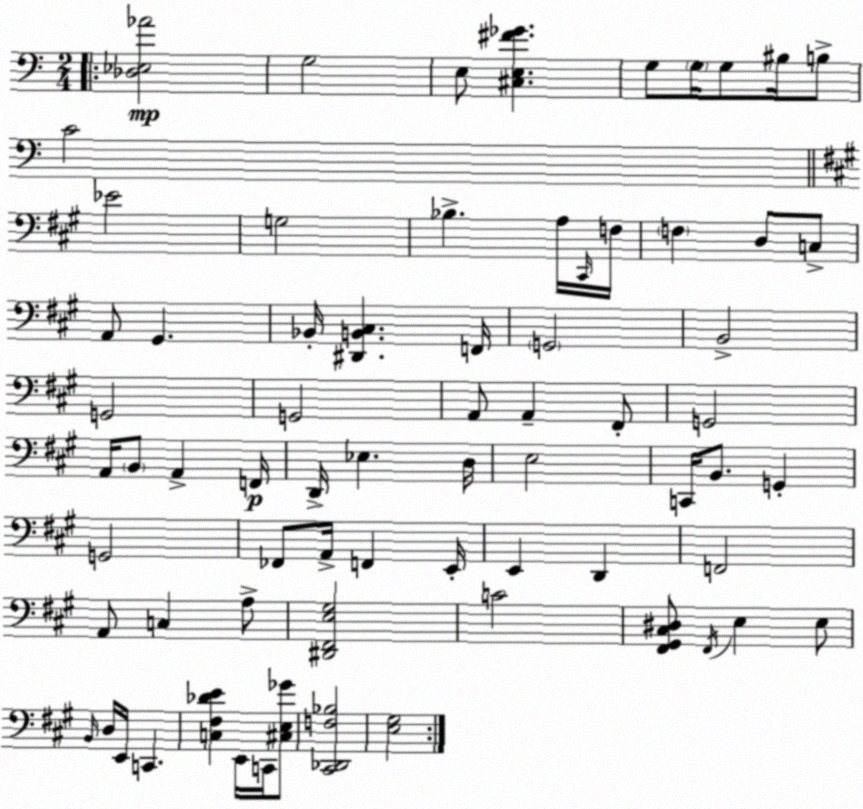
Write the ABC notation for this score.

X:1
T:
M:2/4
L:1/8
K:C clef=bass
|: !mp![_D,_E,_A]4 | G,4 | E, [^C,E,^F_G]3 | G, G,/2 G, ^B,/2 !accent!=B, |
C4 ||
K:A clef=bass
_E4 | =G,4 | !accent!_B,3 A,/2 {C,,/2} =F,/2 | =F,2 D, !accent!=C, |
A,, G,,3 | ._B,,/2 [^D,,=B,,C,]3 =F,,/2 | =G,,4 | !accent!B,,4 |
=G,,4 | =G,,4 | A,, !tenuto!A,,2 .F,, | =G,,4 |
A,,/2 B,, !accent!A,,2 !p!=F,,/2 | !accent!D,,/2 _E,3 D,/2 | E,4 | =C,,/2 B,,3/2 .=G,,2 |
=G,,4 | _F,, !accent!A,,/2 =F,,2 .E,,/2 | E,,2 D,,2 | =F,,4 |
A,, =C,2 !accent!A, | [^D,,F,,E,G,]4 | =C4 | [F,,G,,C,^D,] {/F,,/2} E,2 E, |
{B,,/2} D,/2 E,,/2 =C,,3 | [=C,F,_DE]2 E,,/2 =C,,/2 [^C,E,_G] | [C,,_D,,=F,_B,]4 | [E,G,]4 :|